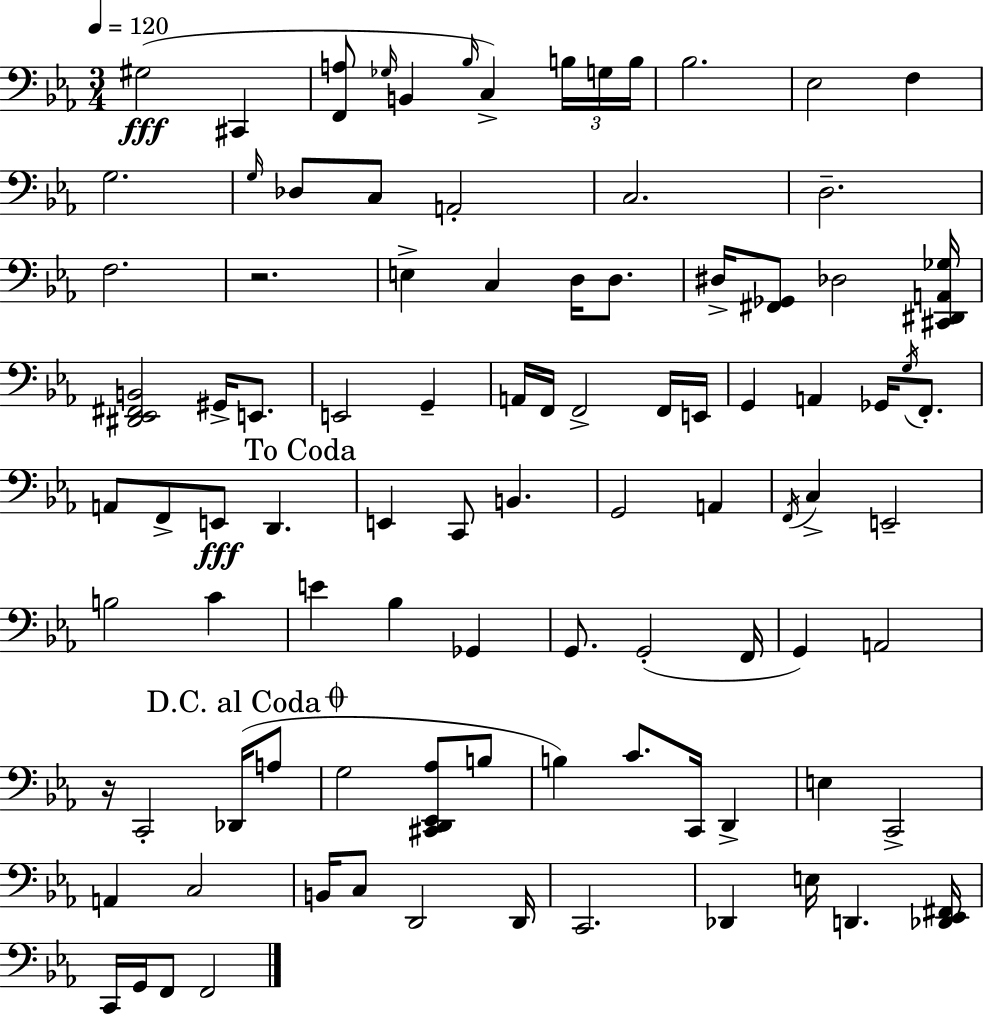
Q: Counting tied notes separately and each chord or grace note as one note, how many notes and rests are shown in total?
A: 95